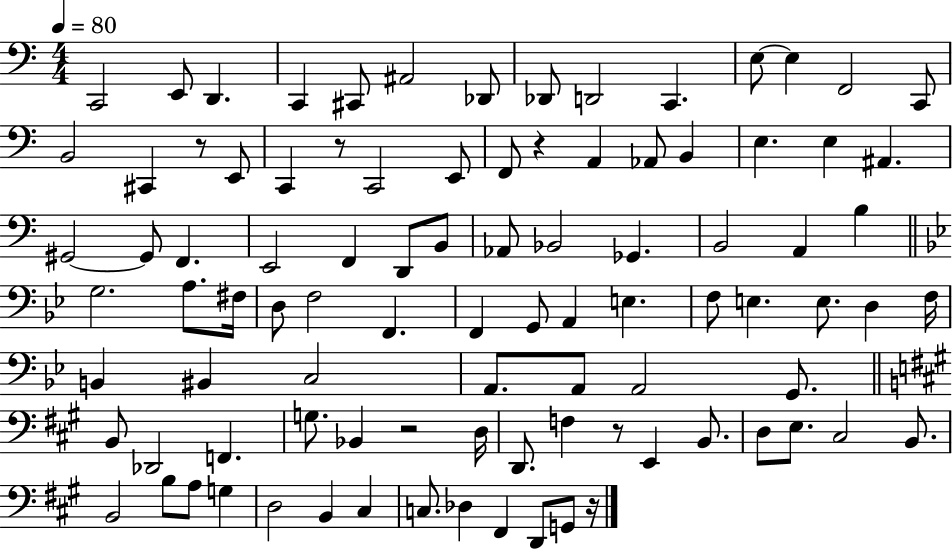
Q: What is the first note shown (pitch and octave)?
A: C2